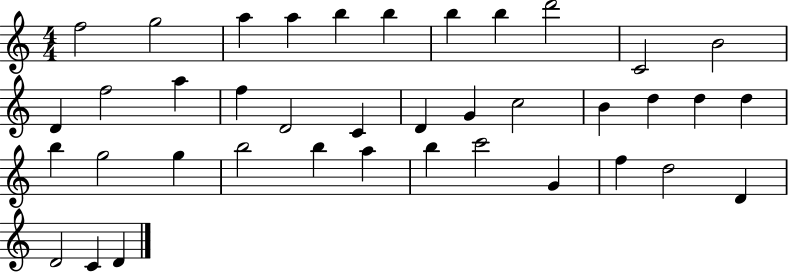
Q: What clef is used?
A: treble